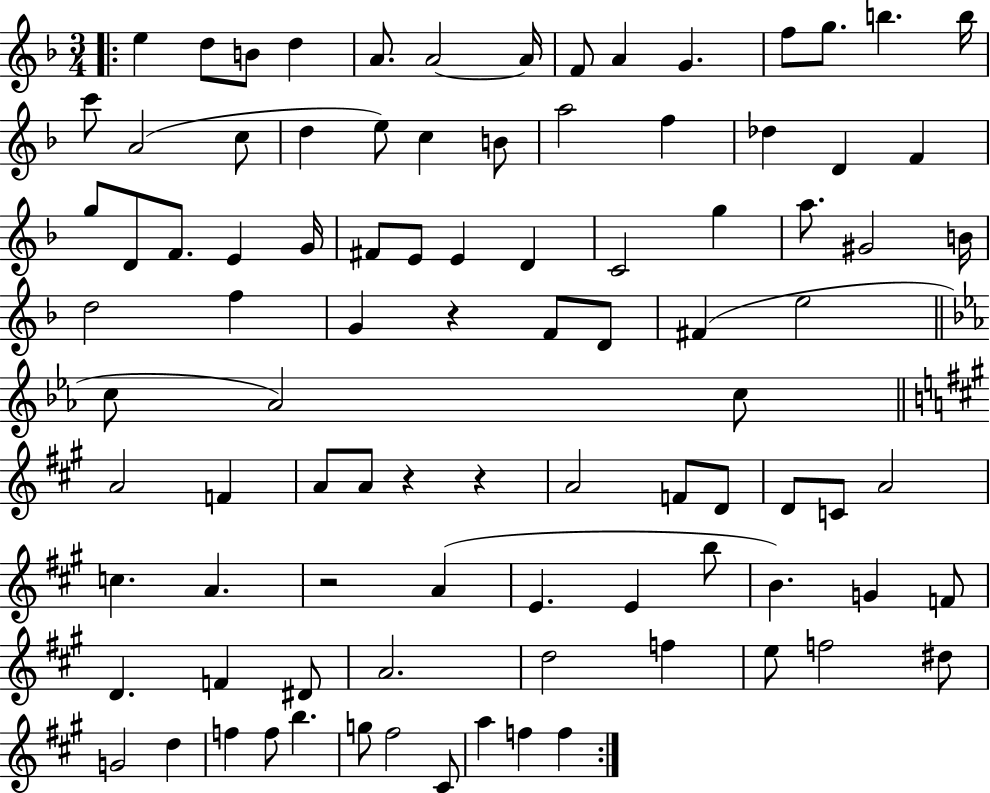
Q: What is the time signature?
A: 3/4